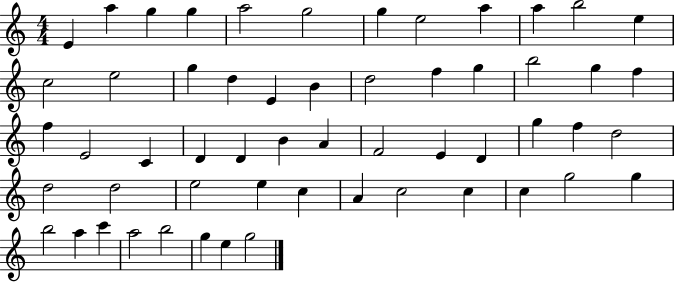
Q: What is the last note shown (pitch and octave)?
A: G5